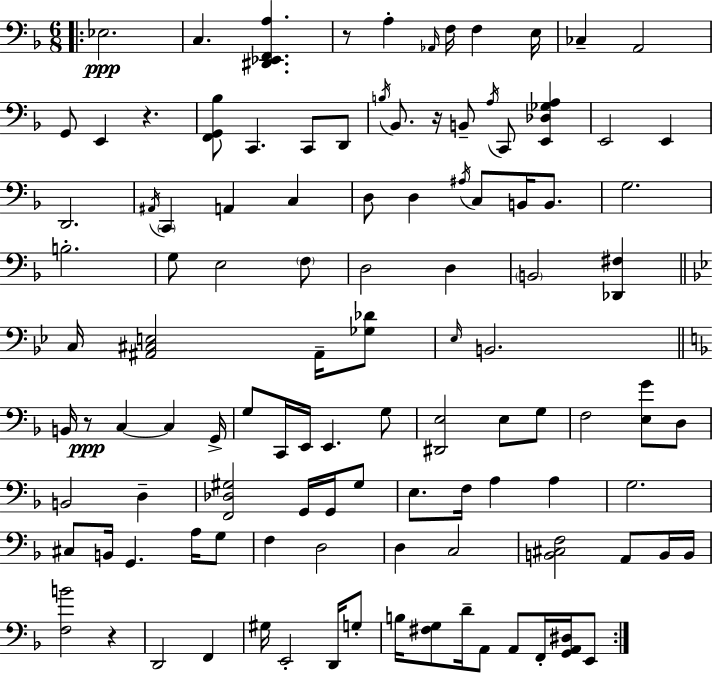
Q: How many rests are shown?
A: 5